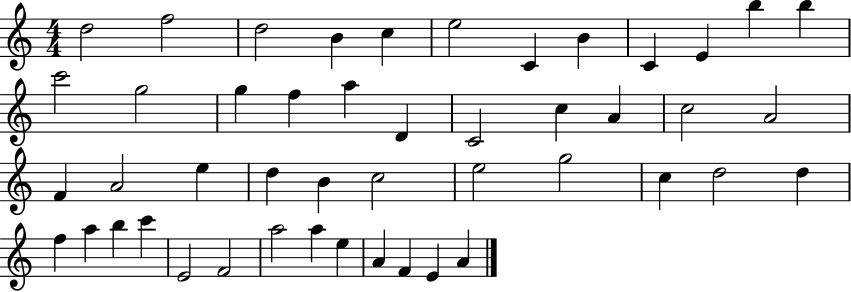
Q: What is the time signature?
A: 4/4